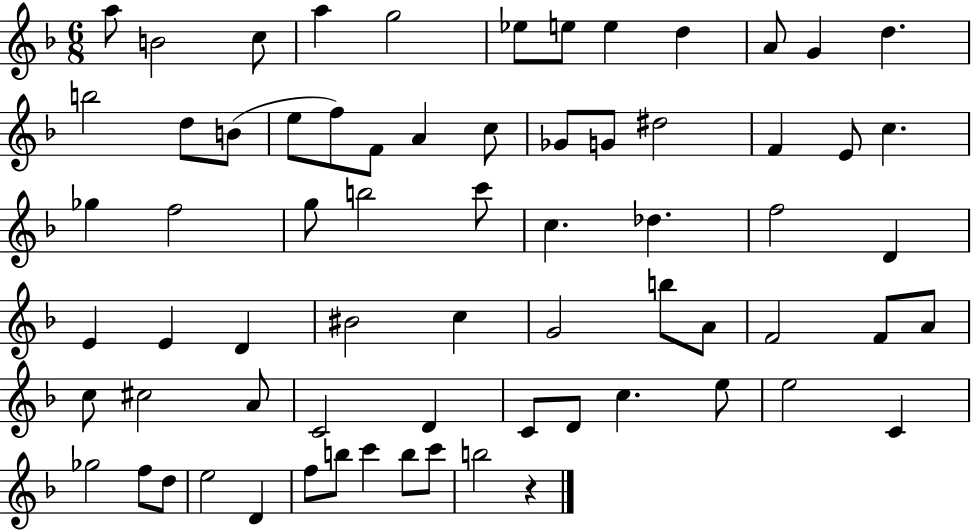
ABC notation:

X:1
T:
M:6/8
L:1/8
K:F
a =B4 c | a2 g4 | _e =e =e2 d2 | A G2 d3 |
=b4 d (=B | e f) F A2 c | _G =G ^d4 | F2 E c3 |
_g2 f4 | g =b4 c' | c3 _d3 | f4 D2 |
E2 E2 D2 | ^B4 c2 | G4 =b A | F4 F A |
c ^c4 A | C4 D2 | C D c3 e | e4 C2 |
_g4 f d | e4 D2 | f =b c'2 =b c' | =b4 z2 |]